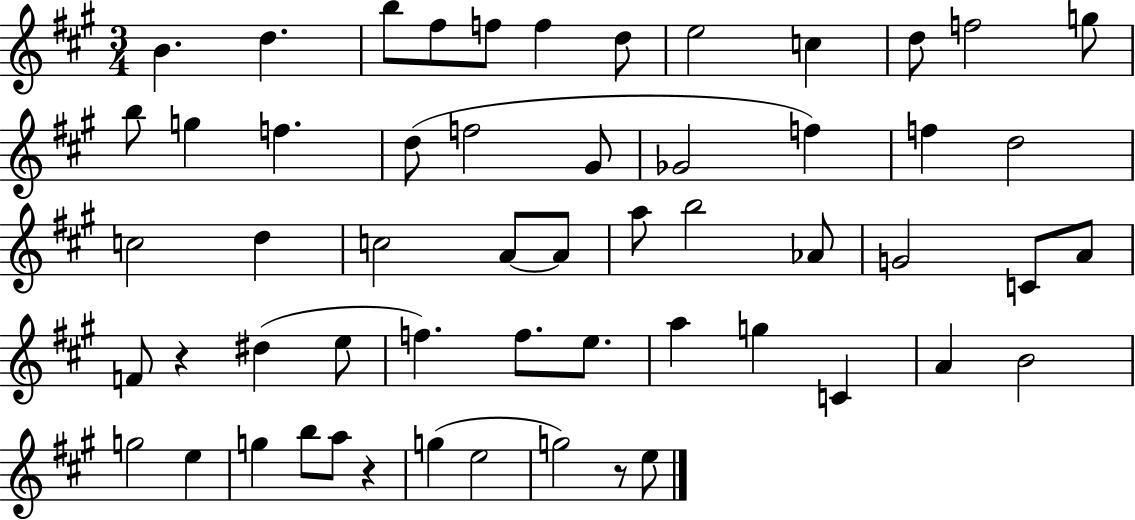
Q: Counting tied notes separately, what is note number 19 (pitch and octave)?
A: Gb4